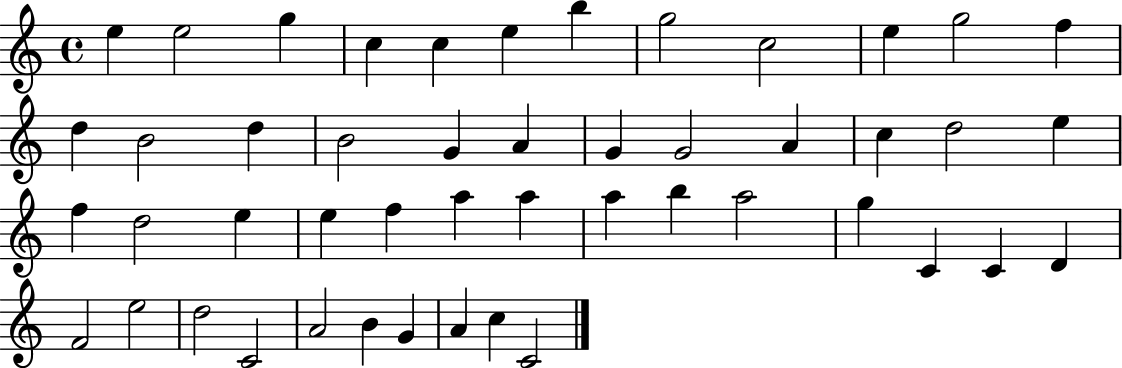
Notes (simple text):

E5/q E5/h G5/q C5/q C5/q E5/q B5/q G5/h C5/h E5/q G5/h F5/q D5/q B4/h D5/q B4/h G4/q A4/q G4/q G4/h A4/q C5/q D5/h E5/q F5/q D5/h E5/q E5/q F5/q A5/q A5/q A5/q B5/q A5/h G5/q C4/q C4/q D4/q F4/h E5/h D5/h C4/h A4/h B4/q G4/q A4/q C5/q C4/h